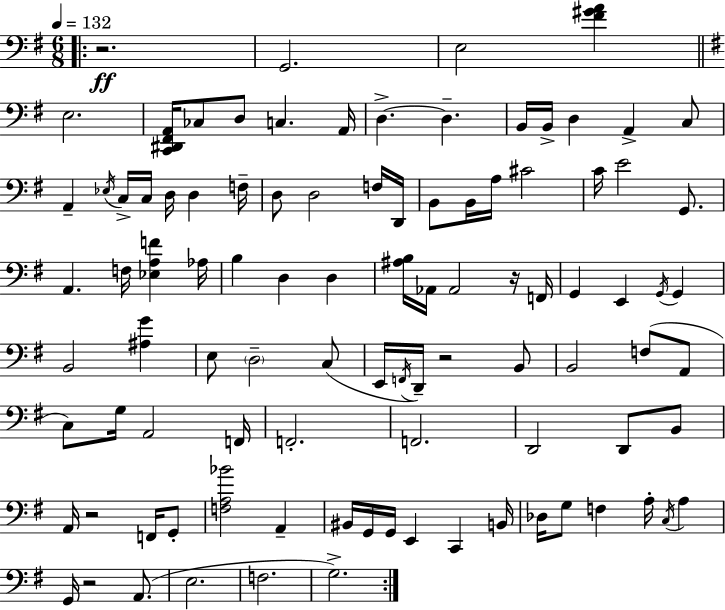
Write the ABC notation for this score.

X:1
T:
M:6/8
L:1/8
Q:1/4=132
K:Em clef=bass
|: !ff!z6 | G,,6 | E,4 [F^GA]2 ||
K:Em clef=bass
E,6 | [C,,^D,,F,,A,,]/2 _C, =D, =C,3 A,,/2 | !accent!D,3- !tenuto!D,3 | B,,/2 !accent!B,,/2 D,2 !accent!A,,2 C, |
!tenuto!A,,2 {/_E,/2} !accent!C,/2 C,/2 D,/2 D,2 !tenuto!=F,/2 | D, D,4 =F,/2 D,,/2 | B,, B,,/2 A,/2 ^C4 | C/2 E4 G,,3/2 |
A,,3 =F,/2 [_E,A,=F]2 _A,/2 | B,2 D,2 D,2 | [^A,B,]/2 _A,,/2 _A,,4 z/2 =F,,/2 | G,,2 E,,2 {/G,,/2} G,,2 |
B,,4 [^A,G]2 | E, !tenuto!D,4 (C, | E,,/2 {/=F,,/2} !tenuto!D,,/2) z4 B,, | B,,4 (=F, A,, |
C,) G,/2 A,,4 =F,,/2 | .=F,,6 | =F,,6 | D,,4 D,, B,, |
A,,/2 z4 =F,,/2 .G,, | [=F,A,_B]4 !tenuto!A,,2 | ^B,,/2 G,,/2 G,,/2 E,,2 C,,2 =B,,/2 | _D,/2 G, =F,2 .A,/2 {/C,/2} A,2 |
G,,/2 z4 (A,,3/2 | E,6 | =F,6 | !accent!G,6) :|